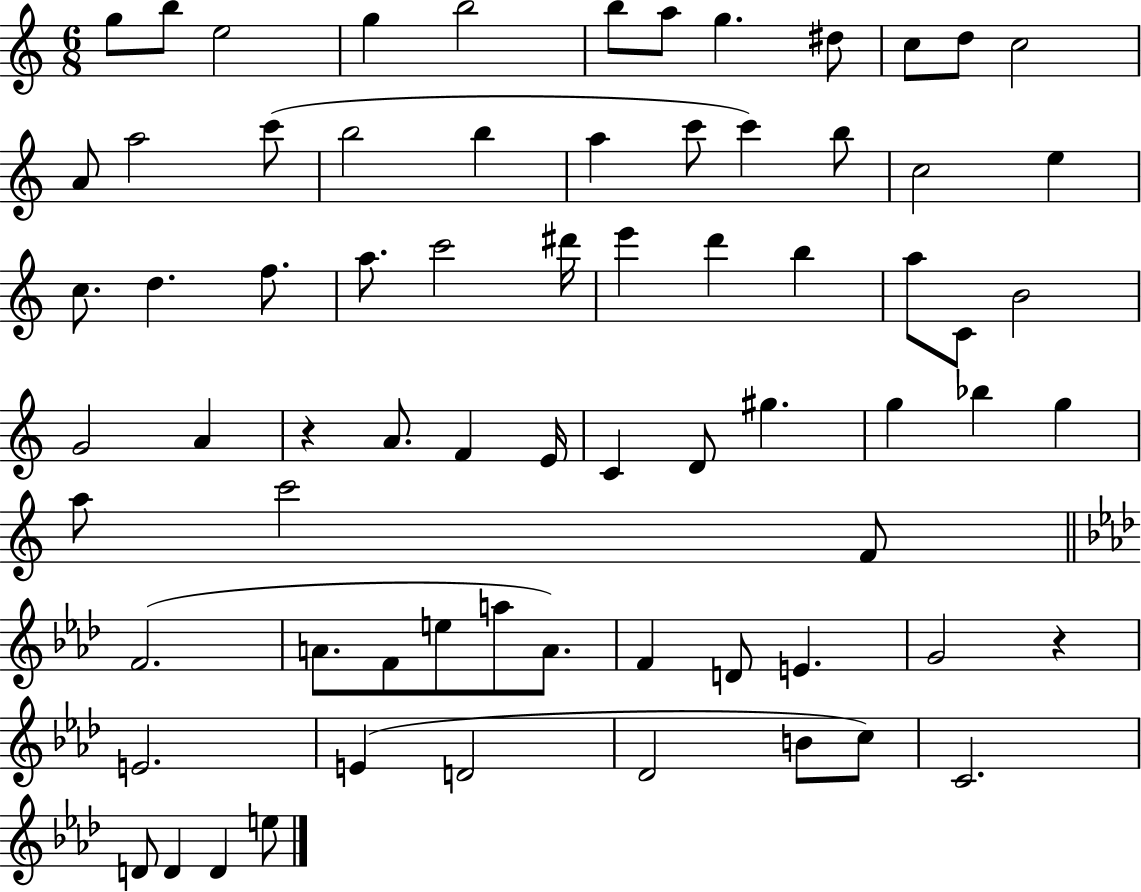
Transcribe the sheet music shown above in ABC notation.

X:1
T:
M:6/8
L:1/8
K:C
g b e4 | g2 b4 | b a g3 ^d | c d c4 |
A a4 (c' | b4 b2 | a2 c' c'2) b | c4 e2 |
c3/2 d3 f3/2 | a3/2 c'4 ^d'/2 | e'2 d'2 b2 | a C B4 |
G4 A2 | z2 A3/2 F2 E/2 | C2 D ^g3 | g2 _b2 g2 |
a c'4 F ||
K:Ab
(F6 | =A3/2 F =e =a =A3/2) | F2 =D =E3 | G4 z2 |
=E6 | (=E2 =D4 | D4 =B c) | C6 |
=D =D2 =D2 =e |]